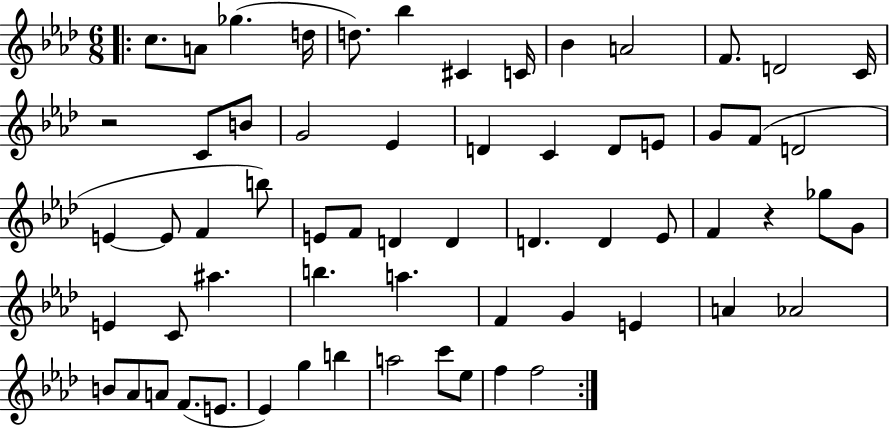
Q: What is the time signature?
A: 6/8